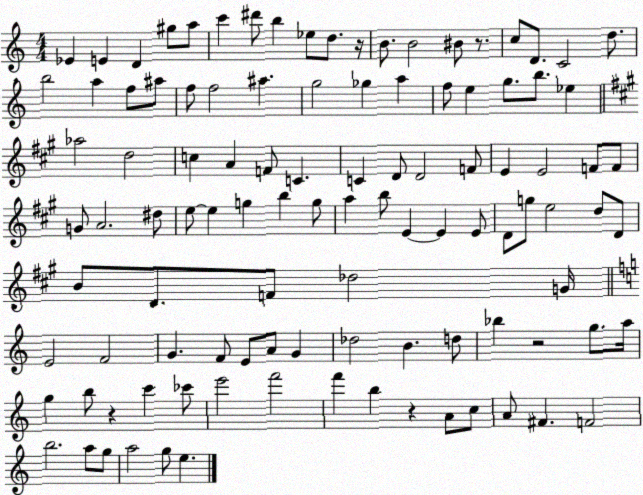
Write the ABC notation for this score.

X:1
T:
M:4/4
L:1/8
K:C
_E2 =E2 D2 ^g a | c'2 ^d' b2 _e =d3/2 z/2 | B3/2 B4 ^B z3/2 | c D3/2 C4 d3/2 |
b4 a2 f ^a | f f4 ^a3 | g4 _g2 a2 | f e2 g3/2 b3/2 _e2 ||
K:A
_a4 d4 | =c2 A2 =F =C3 | =C2 D D4 =F | E2 E4 =F =F |
=G A6 ^d | e- e2 =g2 b2 =g | a2 b E2- E2 E | D =g e4 d D |
B D3/2 =F _d4 =G/2 ||
K:C
E4 F4 | G3 F E A G2 | _d4 B3 =d | _b2 z4 g3/2 a/2 |
g2 b z2 c'2 _c' | e'4 f'4 | f'2 b2 z2 A c | A ^F3 =F4 |
b6 a g | a4 g e3 |]